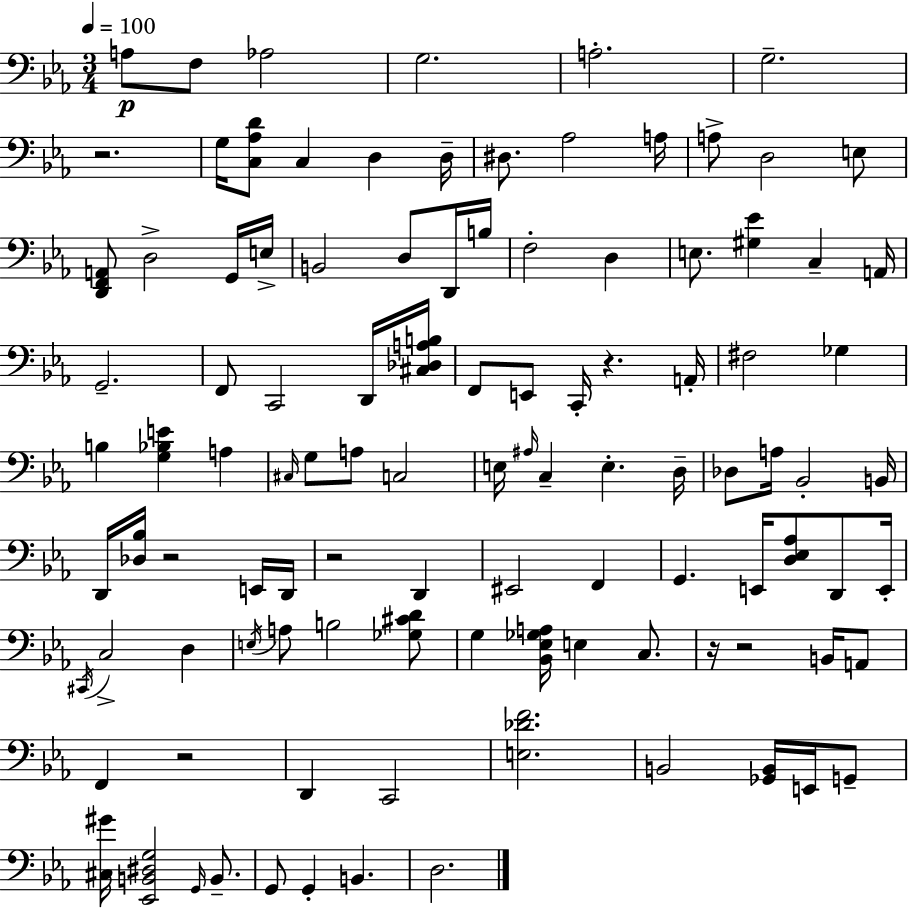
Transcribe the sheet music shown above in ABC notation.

X:1
T:
M:3/4
L:1/8
Q:1/4=100
K:Cm clef=bass
!p!=A, F, _A,4 | G,6 | .=A,6 | !tenuto!G,6 |
z6 | G,/2 [C,A,D] C,2 D,2 !tenuto!D,/2 | ^D,3/2 A,4 =A,/2 | !accent!=A, D,4 =E, |
[D,,F,,=A,,] !accent!D,4 G,,/2 !accent!=E,/2 | =B,,4 D, D,,/2 =B,/2 | .F,4 D,2 | =E,3/2 [^G,_E]2 !tenuto!C,2 =A,,/2 |
!tenuto!G,,6 | F,, C,,4 D,,/2 [^C,_D,=A,=B,]/2 | F,, =E,, .C,,/2 z3 .=A,,/2 | ^F,4 _G,2 |
=B,2 [G,_B,=E]2 =A,2 | {^C,/2} G, =A, =C,4 | =E,/2 {^A,/2} !tenuto!C,2 .=E,3 !tenuto!D,/2 | _D, =A,/2 .B,,4 =B,,/2 |
D,,/2 [_D,B,]/2 z4 =E,,/2 =D,,/2 | z4 D,,2 | ^E,,4 F,,2 | G,,3 =E,,/2 [D,_E,A,] D,, .=E,,/2 |
{/^C,,/2} !accent!=C,4 D,2 | {/=E,/2} =A, =B,4 [_G,^CD] | G,2 [B,,E,_G,=A,]/2 =E,2 C,3/2 | z/2 z4 =B,,/2 =A,, |
F,,2 z4 | D,,2 C,,4 | [=E,_DF]6 | =B,,4 [_G,,=B,,]/2 =E,,/2 !tenuto!=G,, |
[^C,^G]/2 [E,,=B,,^D,=G,]4 {=G,,/2} !tenuto!=B,,3/2 | G,, .G,,2 =B,,3 | D,6 |]